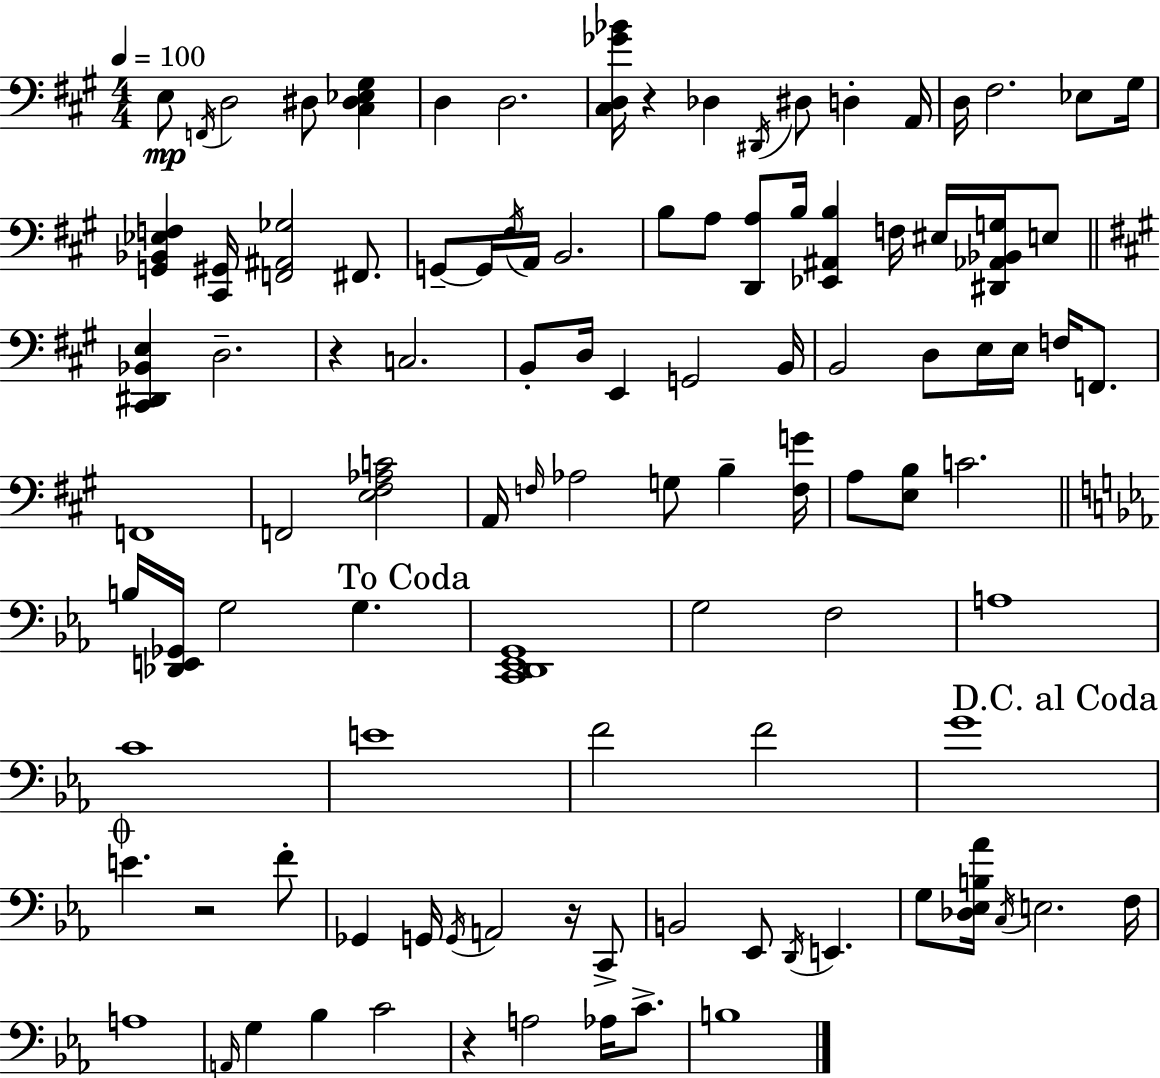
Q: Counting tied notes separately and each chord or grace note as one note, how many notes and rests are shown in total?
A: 104